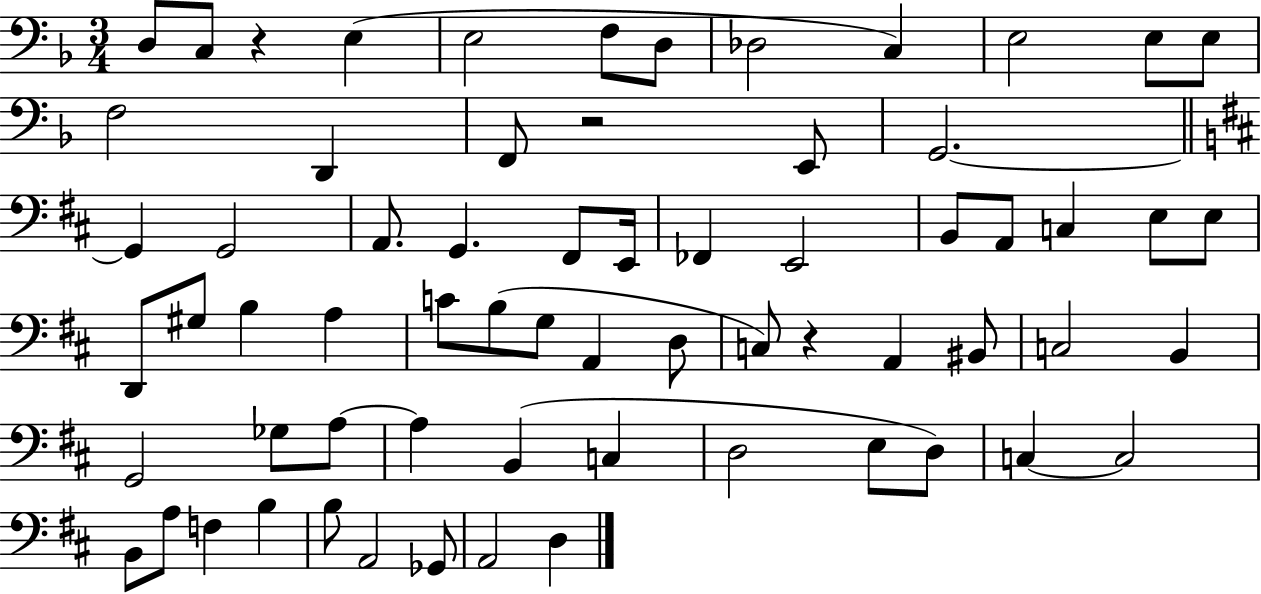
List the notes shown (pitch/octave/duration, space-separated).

D3/e C3/e R/q E3/q E3/h F3/e D3/e Db3/h C3/q E3/h E3/e E3/e F3/h D2/q F2/e R/h E2/e G2/h. G2/q G2/h A2/e. G2/q. F#2/e E2/s Fb2/q E2/h B2/e A2/e C3/q E3/e E3/e D2/e G#3/e B3/q A3/q C4/e B3/e G3/e A2/q D3/e C3/e R/q A2/q B#2/e C3/h B2/q G2/h Gb3/e A3/e A3/q B2/q C3/q D3/h E3/e D3/e C3/q C3/h B2/e A3/e F3/q B3/q B3/e A2/h Gb2/e A2/h D3/q